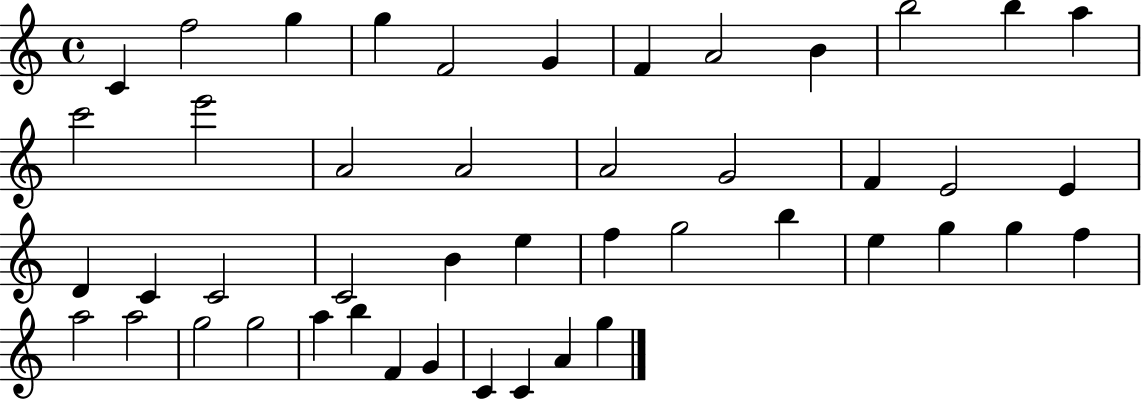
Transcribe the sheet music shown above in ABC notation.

X:1
T:
M:C
L:1/8
K:C
C2 f4 g2 | g2 F4 G2 | F2 A4 B2 | b4 b2 a2 |
c'4 e'4 | A4 A4 | A4 G4 | F2 E4 E2 |
D2 C2 C4 | C4 B2 e2 | f2 g4 b2 | e2 g2 g2 f2 |
a4 a4 | g4 g4 | a2 b2 F2 G2 | C2 C2 A2 g2 |]